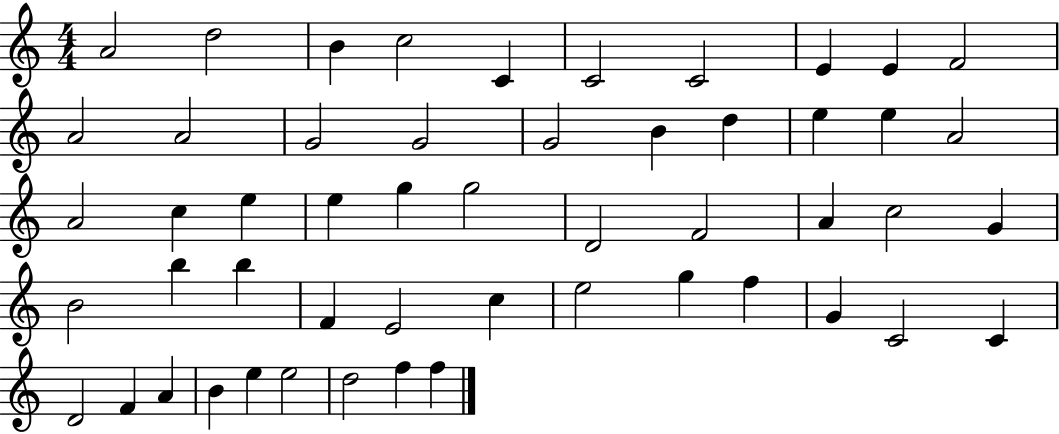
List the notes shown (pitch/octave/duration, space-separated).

A4/h D5/h B4/q C5/h C4/q C4/h C4/h E4/q E4/q F4/h A4/h A4/h G4/h G4/h G4/h B4/q D5/q E5/q E5/q A4/h A4/h C5/q E5/q E5/q G5/q G5/h D4/h F4/h A4/q C5/h G4/q B4/h B5/q B5/q F4/q E4/h C5/q E5/h G5/q F5/q G4/q C4/h C4/q D4/h F4/q A4/q B4/q E5/q E5/h D5/h F5/q F5/q